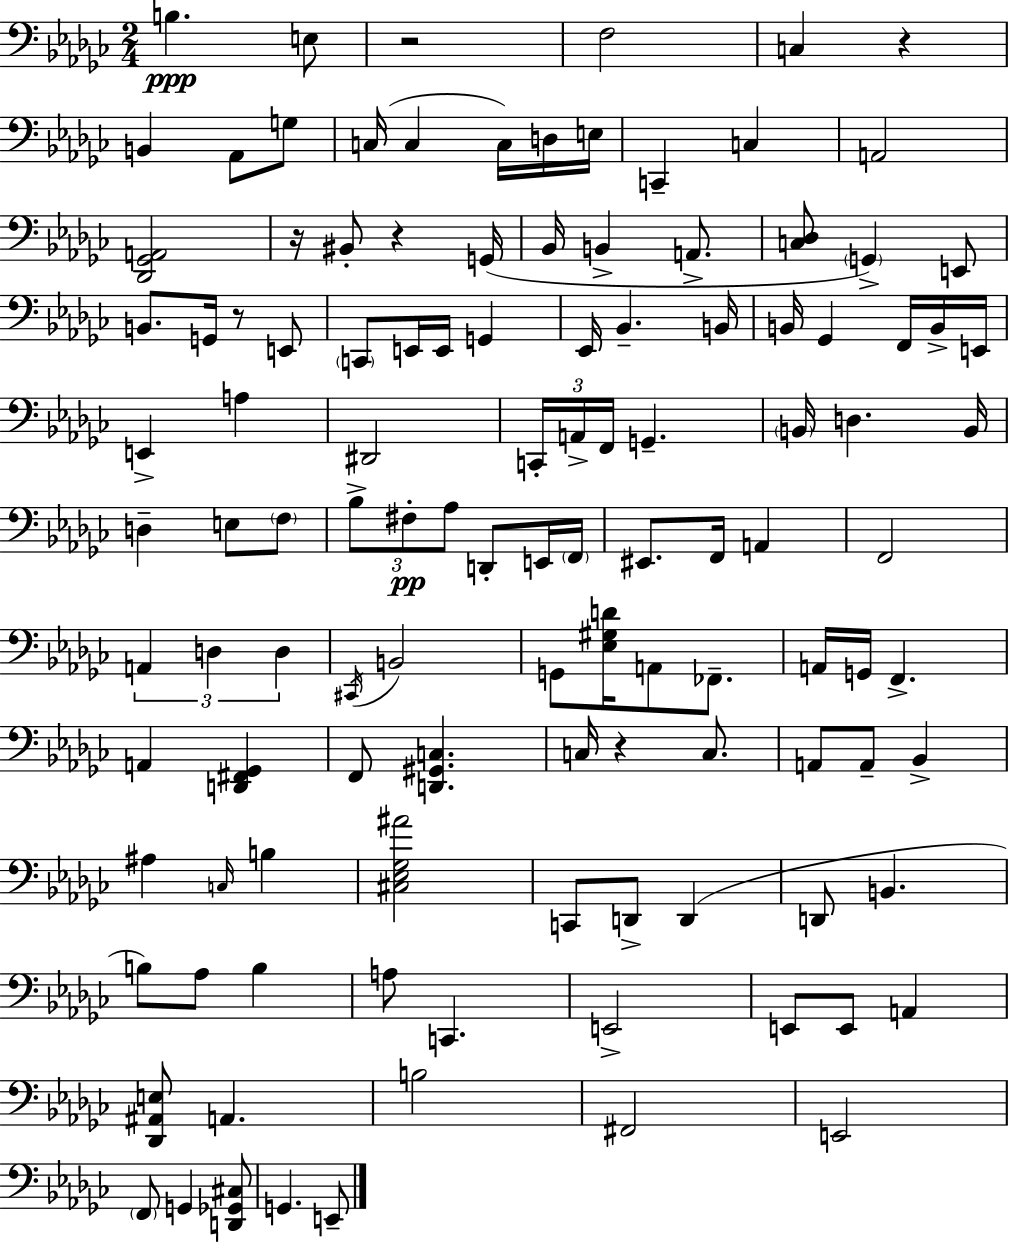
B3/q. E3/e R/h F3/h C3/q R/q B2/q Ab2/e G3/e C3/s C3/q C3/s D3/s E3/s C2/q C3/q A2/h [Db2,Gb2,A2]/h R/s B#2/e R/q G2/s Bb2/s B2/q A2/e. [C3,Db3]/e G2/q E2/e B2/e. G2/s R/e E2/e C2/e E2/s E2/s G2/q Eb2/s Bb2/q. B2/s B2/s Gb2/q F2/s B2/s E2/s E2/q A3/q D#2/h 3(C2/s A2/s F2/s) G2/q. B2/s D3/q. B2/s D3/q E3/e F3/e 3(Bb3/e F#3/e Ab3/e) D2/e E2/s F2/s E#2/e. F2/s A2/q F2/h 3(A2/q D3/q D3/q) {C#2/s} B2/h G2/e [Eb3,G#3,D4]/s A2/e Fb2/e. A2/s G2/s F2/q. A2/q [D2,F#2,Gb2]/q F2/e [D2,G#2,C3]/q. C3/s R/q C3/e. A2/e A2/e Bb2/q A#3/q {C3/s} B3/q [C#3,Eb3,Gb3,A#4]/h C2/e D2/e D2/q D2/e B2/q. B3/e Ab3/e B3/q A3/e C2/q. E2/h E2/e E2/e A2/q [Db2,A#2,E3]/e A2/q. B3/h F#2/h E2/h F2/e G2/q [D2,Gb2,C#3]/e G2/q. E2/e